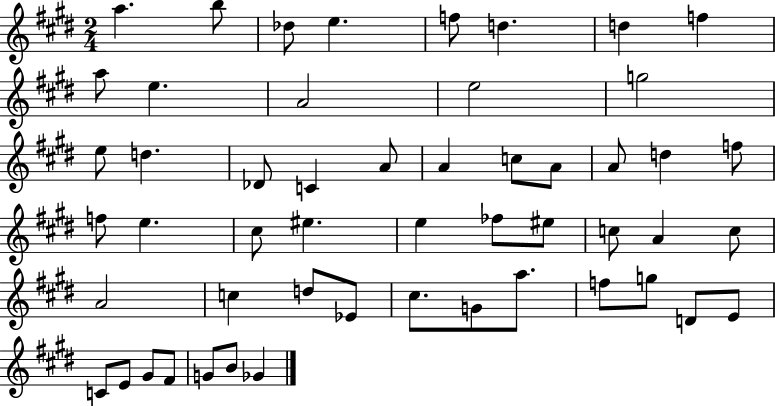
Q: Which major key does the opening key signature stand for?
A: E major